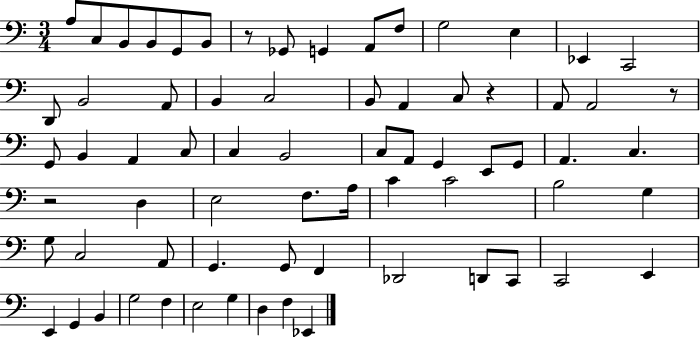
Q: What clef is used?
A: bass